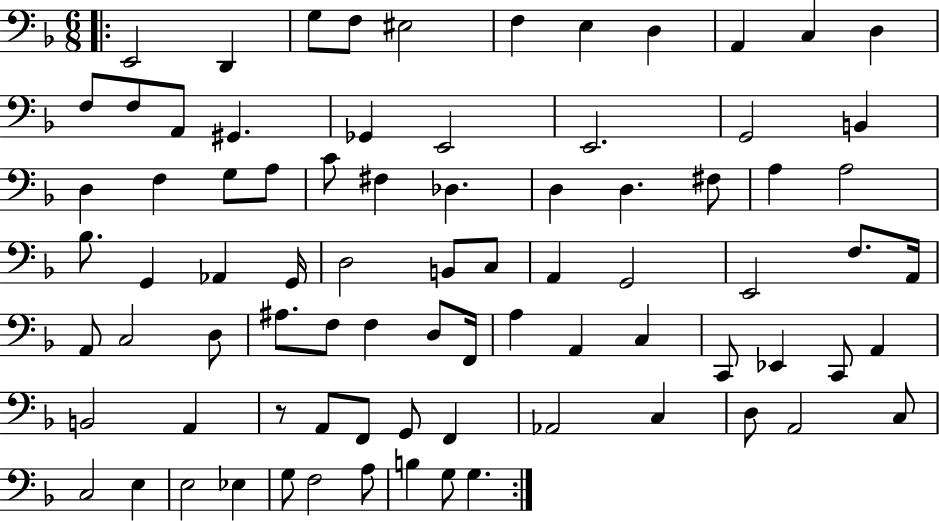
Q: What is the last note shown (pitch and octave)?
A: G3